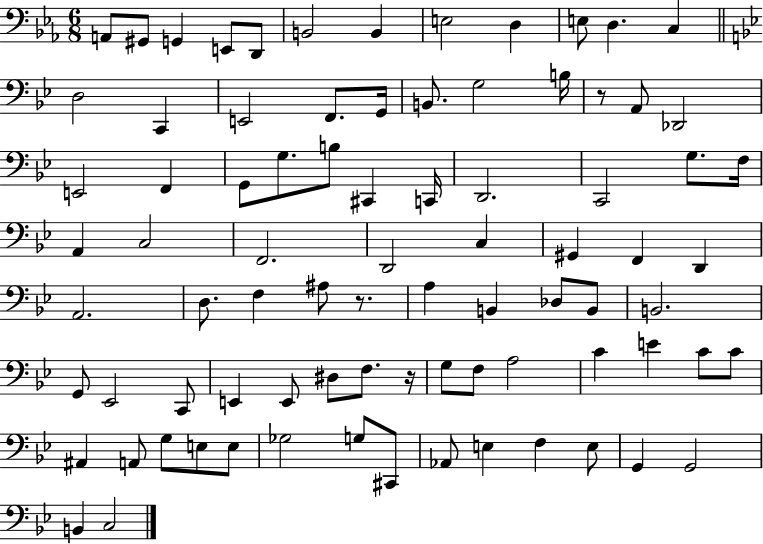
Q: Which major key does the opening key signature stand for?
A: Eb major